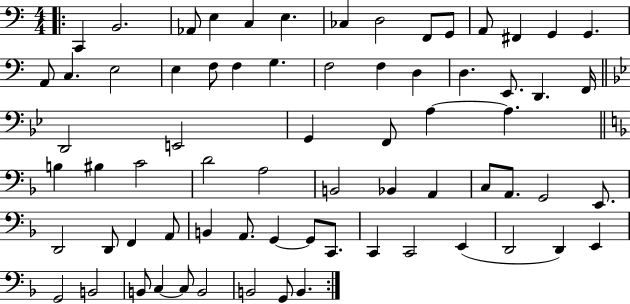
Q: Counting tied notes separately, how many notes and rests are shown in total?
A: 70